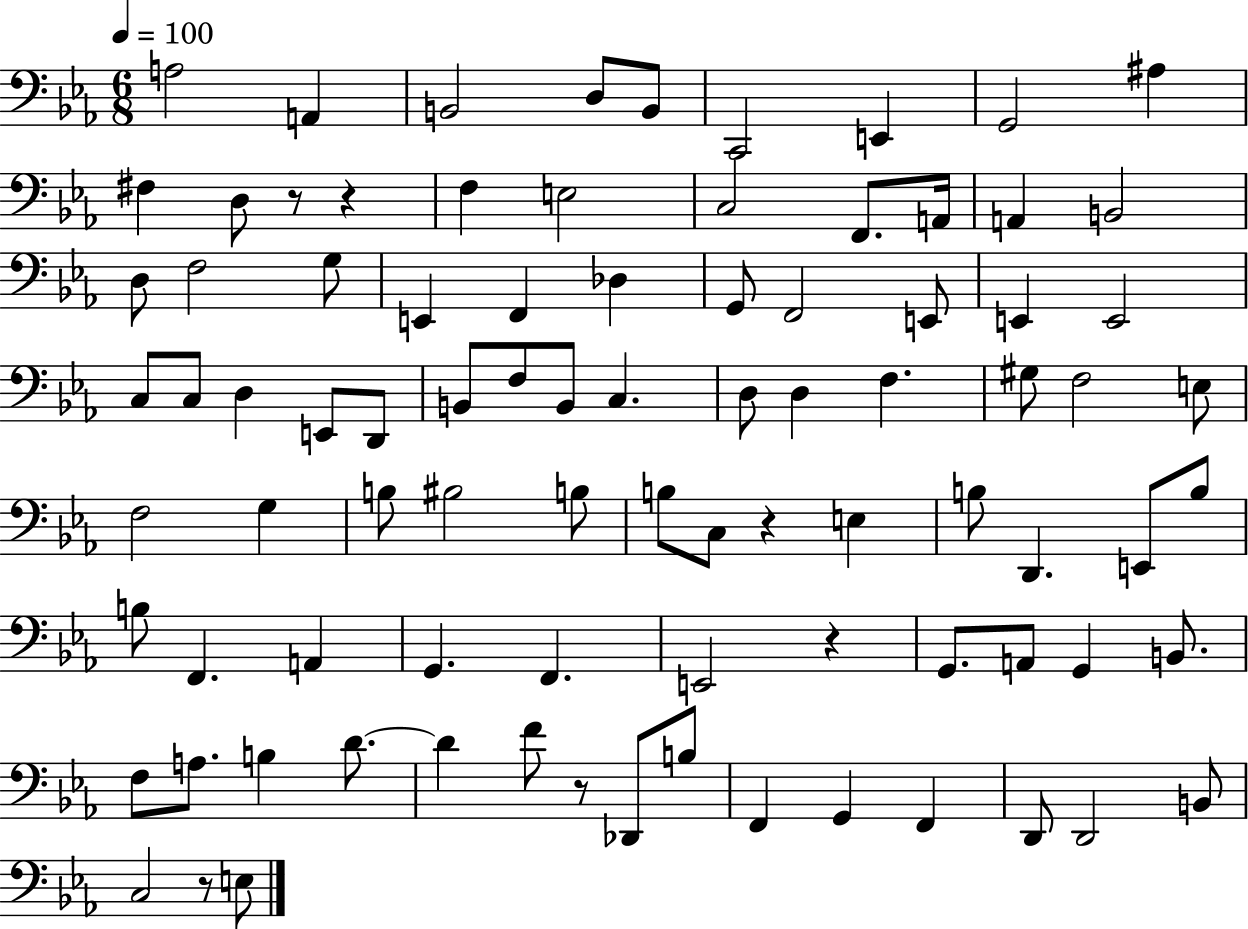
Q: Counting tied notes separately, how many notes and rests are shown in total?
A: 88